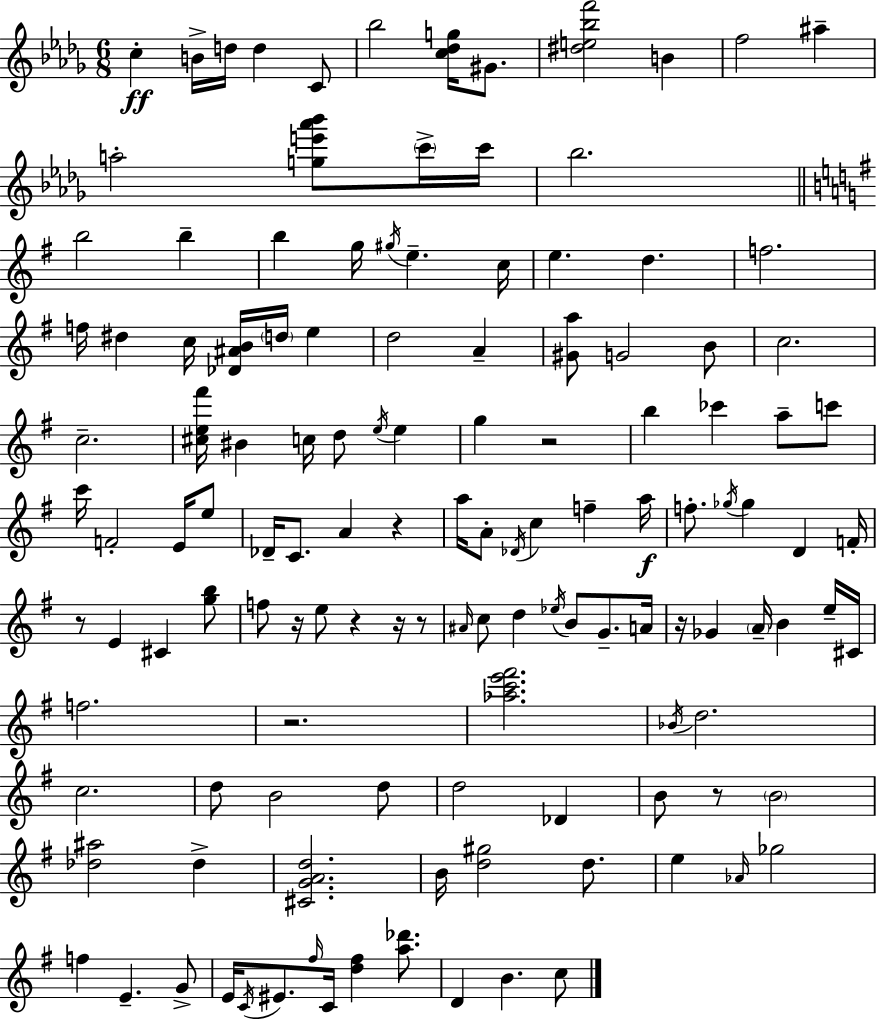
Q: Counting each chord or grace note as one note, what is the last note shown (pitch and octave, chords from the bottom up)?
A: C5